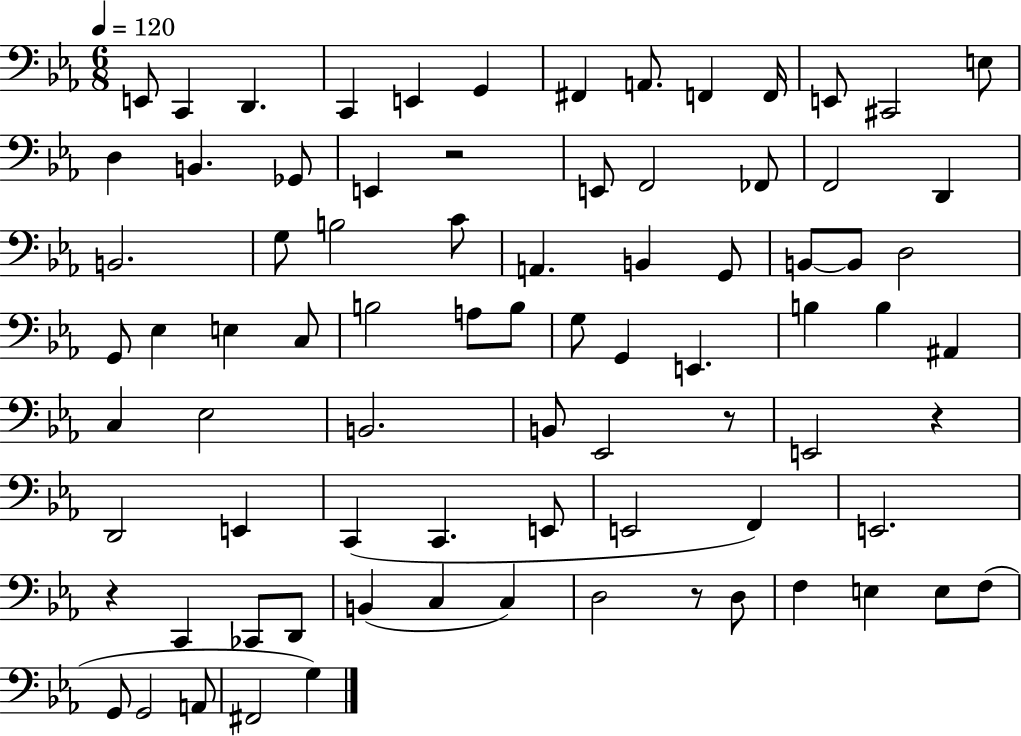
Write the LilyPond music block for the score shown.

{
  \clef bass
  \numericTimeSignature
  \time 6/8
  \key ees \major
  \tempo 4 = 120
  e,8 c,4 d,4. | c,4 e,4 g,4 | fis,4 a,8. f,4 f,16 | e,8 cis,2 e8 | \break d4 b,4. ges,8 | e,4 r2 | e,8 f,2 fes,8 | f,2 d,4 | \break b,2. | g8 b2 c'8 | a,4. b,4 g,8 | b,8~ b,8 d2 | \break g,8 ees4 e4 c8 | b2 a8 b8 | g8 g,4 e,4. | b4 b4 ais,4 | \break c4 ees2 | b,2. | b,8 ees,2 r8 | e,2 r4 | \break d,2 e,4 | c,4( c,4. e,8 | e,2 f,4) | e,2. | \break r4 c,4 ces,8 d,8 | b,4( c4 c4) | d2 r8 d8 | f4 e4 e8 f8( | \break g,8 g,2 a,8 | fis,2 g4) | \bar "|."
}